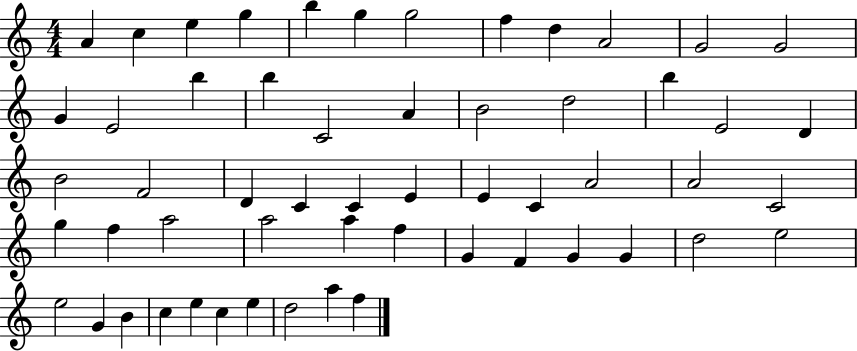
X:1
T:
M:4/4
L:1/8
K:C
A2 c2 e2 g2 | b2 g2 g4 | f2 d2 A4 | G4 G4 |
G2 E4 b2 | b2 C4 A2 | B4 d4 | b2 E4 D2 |
B4 F4 | D2 C2 C2 E2 | E2 C2 A4 | A4 C4 |
g2 f2 a4 | a4 a2 f2 | G2 F2 G2 G2 | d4 e4 |
e4 G2 B2 | c2 e2 c2 e2 | d4 a2 f2 |]